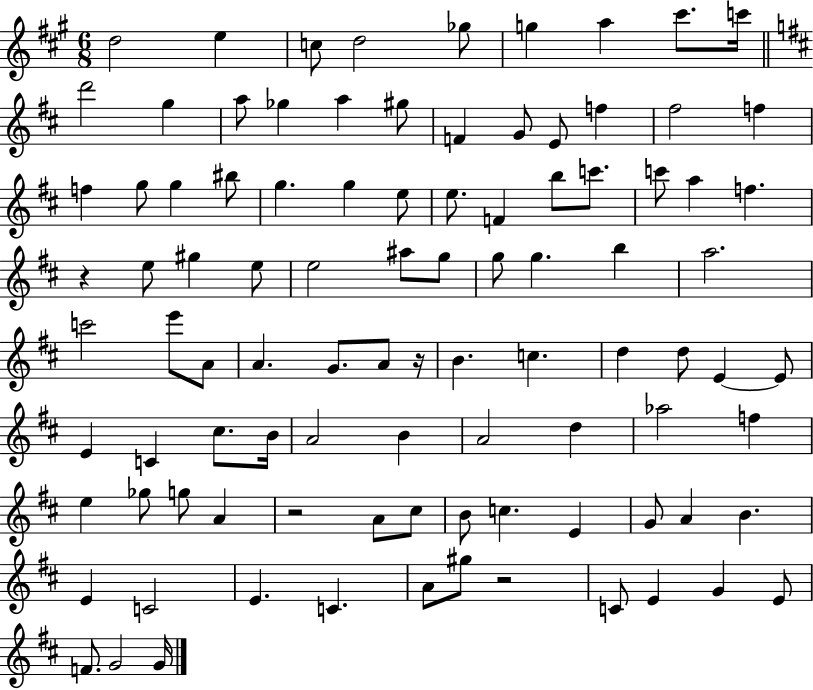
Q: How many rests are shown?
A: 4